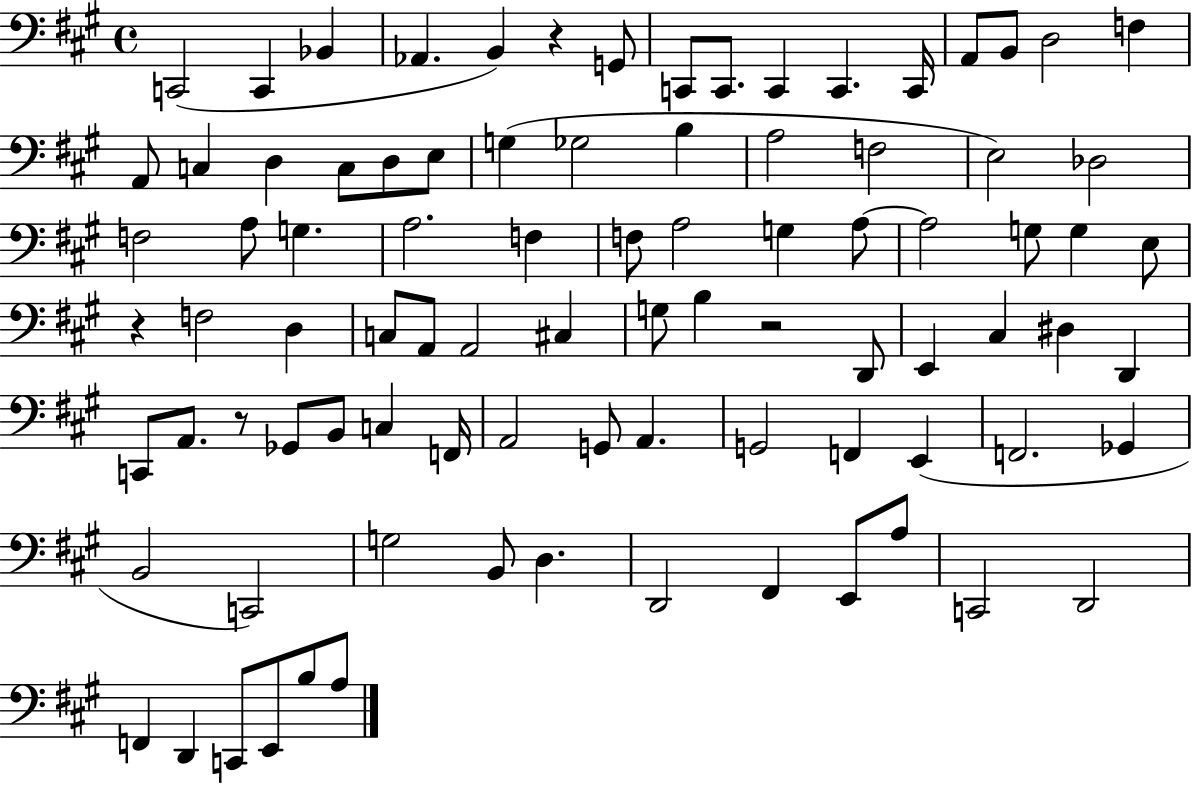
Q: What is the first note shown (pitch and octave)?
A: C2